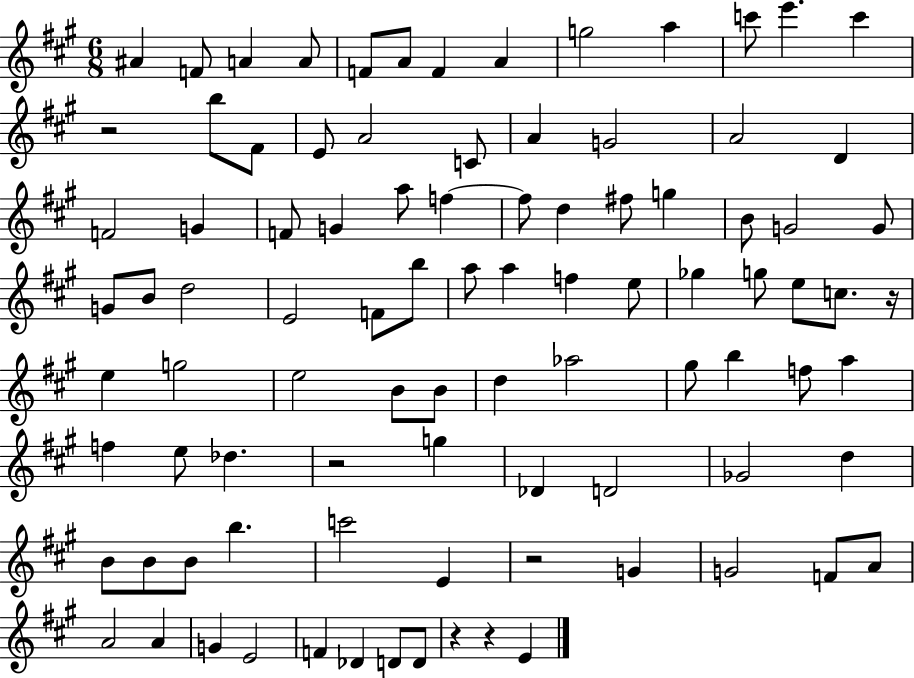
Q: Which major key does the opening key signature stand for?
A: A major